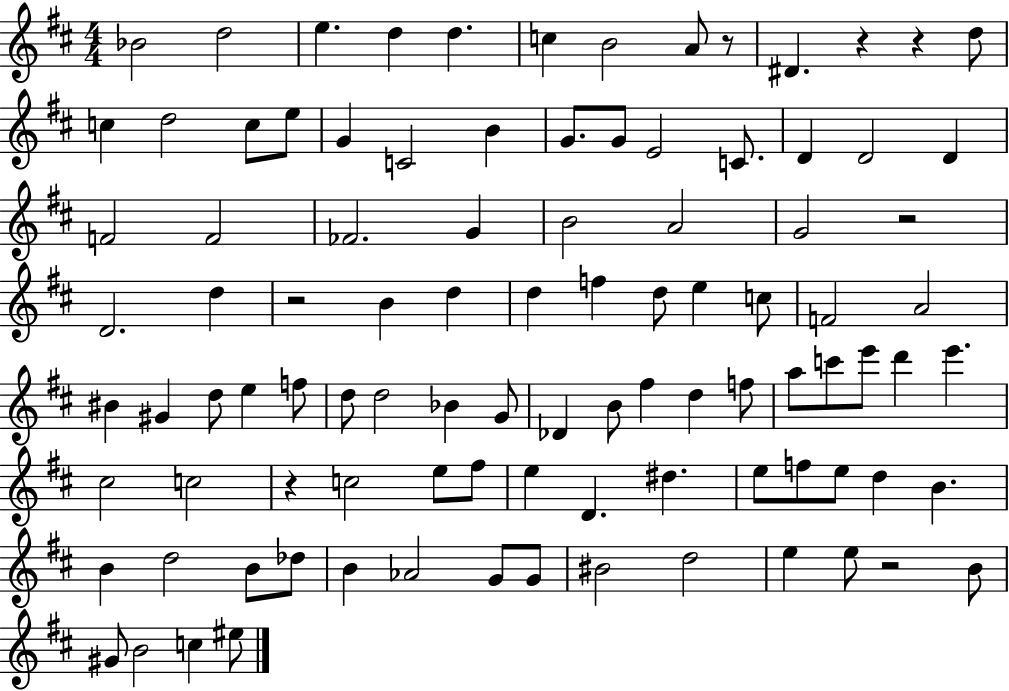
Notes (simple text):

Bb4/h D5/h E5/q. D5/q D5/q. C5/q B4/h A4/e R/e D#4/q. R/q R/q D5/e C5/q D5/h C5/e E5/e G4/q C4/h B4/q G4/e. G4/e E4/h C4/e. D4/q D4/h D4/q F4/h F4/h Fb4/h. G4/q B4/h A4/h G4/h R/h D4/h. D5/q R/h B4/q D5/q D5/q F5/q D5/e E5/q C5/e F4/h A4/h B#4/q G#4/q D5/e E5/q F5/e D5/e D5/h Bb4/q G4/e Db4/q B4/e F#5/q D5/q F5/e A5/e C6/e E6/e D6/q E6/q. C#5/h C5/h R/q C5/h E5/e F#5/e E5/q D4/q. D#5/q. E5/e F5/e E5/e D5/q B4/q. B4/q D5/h B4/e Db5/e B4/q Ab4/h G4/e G4/e B#4/h D5/h E5/q E5/e R/h B4/e G#4/e B4/h C5/q E#5/e